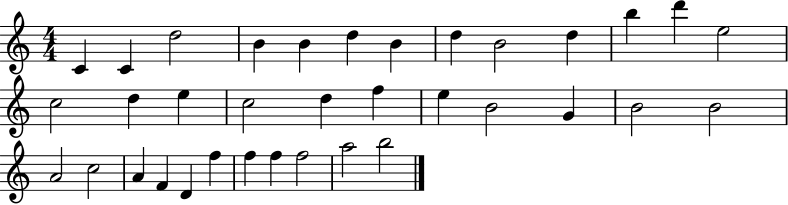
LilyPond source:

{
  \clef treble
  \numericTimeSignature
  \time 4/4
  \key c \major
  c'4 c'4 d''2 | b'4 b'4 d''4 b'4 | d''4 b'2 d''4 | b''4 d'''4 e''2 | \break c''2 d''4 e''4 | c''2 d''4 f''4 | e''4 b'2 g'4 | b'2 b'2 | \break a'2 c''2 | a'4 f'4 d'4 f''4 | f''4 f''4 f''2 | a''2 b''2 | \break \bar "|."
}